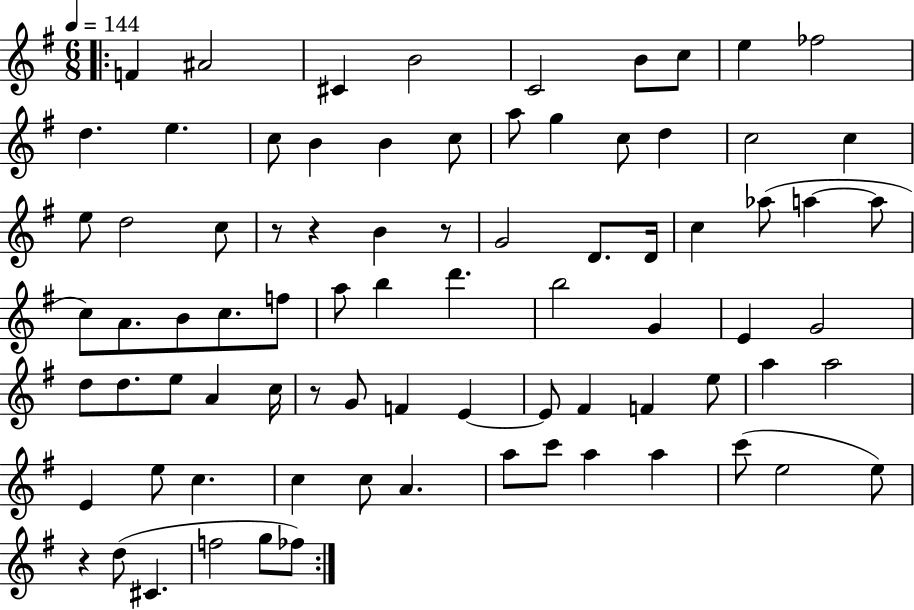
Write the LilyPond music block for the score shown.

{
  \clef treble
  \numericTimeSignature
  \time 6/8
  \key g \major
  \tempo 4 = 144
  \repeat volta 2 { \bar ".|:" f'4 ais'2 | cis'4 b'2 | c'2 b'8 c''8 | e''4 fes''2 | \break d''4. e''4. | c''8 b'4 b'4 c''8 | a''8 g''4 c''8 d''4 | c''2 c''4 | \break e''8 d''2 c''8 | r8 r4 b'4 r8 | g'2 d'8. d'16 | c''4 aes''8( a''4~ a''8 | \break c''8) a'8. b'8 c''8. f''8 | a''8 b''4 d'''4. | b''2 g'4 | e'4 g'2 | \break d''8 d''8. e''8 a'4 c''16 | r8 g'8 f'4 e'4~ | e'8 fis'4 f'4 e''8 | a''4 a''2 | \break e'4 e''8 c''4. | c''4 c''8 a'4. | a''8 c'''8 a''4 a''4 | c'''8( e''2 e''8) | \break r4 d''8( cis'4. | f''2 g''8 fes''8) | }
}